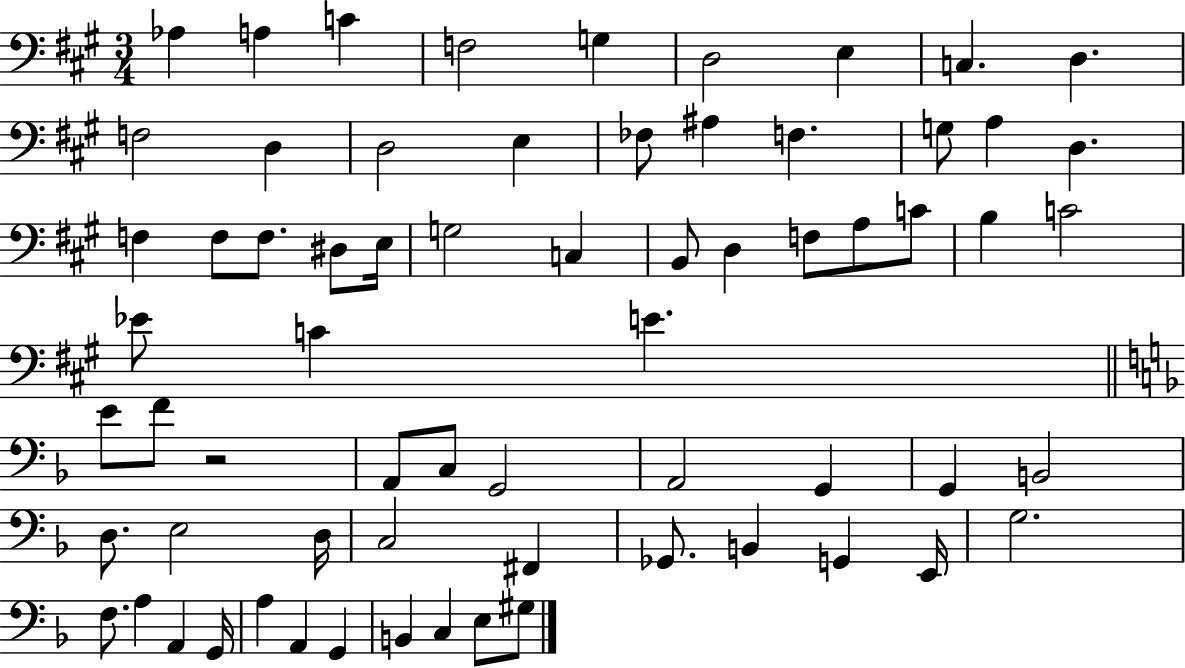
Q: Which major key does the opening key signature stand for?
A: A major